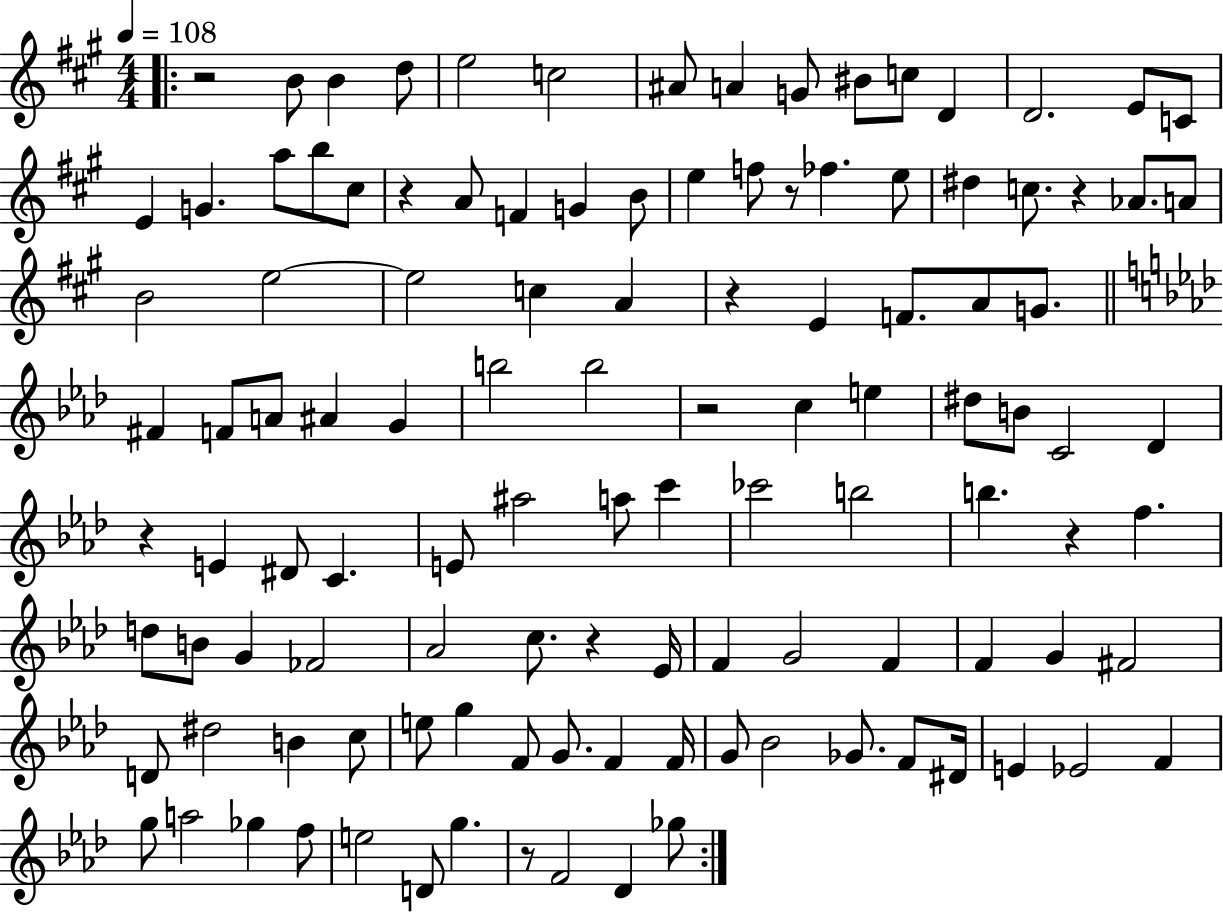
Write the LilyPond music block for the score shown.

{
  \clef treble
  \numericTimeSignature
  \time 4/4
  \key a \major
  \tempo 4 = 108
  \repeat volta 2 { \bar ".|:" r2 b'8 b'4 d''8 | e''2 c''2 | ais'8 a'4 g'8 bis'8 c''8 d'4 | d'2. e'8 c'8 | \break e'4 g'4. a''8 b''8 cis''8 | r4 a'8 f'4 g'4 b'8 | e''4 f''8 r8 fes''4. e''8 | dis''4 c''8. r4 aes'8. a'8 | \break b'2 e''2~ | e''2 c''4 a'4 | r4 e'4 f'8. a'8 g'8. | \bar "||" \break \key aes \major fis'4 f'8 a'8 ais'4 g'4 | b''2 b''2 | r2 c''4 e''4 | dis''8 b'8 c'2 des'4 | \break r4 e'4 dis'8 c'4. | e'8 ais''2 a''8 c'''4 | ces'''2 b''2 | b''4. r4 f''4. | \break d''8 b'8 g'4 fes'2 | aes'2 c''8. r4 ees'16 | f'4 g'2 f'4 | f'4 g'4 fis'2 | \break d'8 dis''2 b'4 c''8 | e''8 g''4 f'8 g'8. f'4 f'16 | g'8 bes'2 ges'8. f'8 dis'16 | e'4 ees'2 f'4 | \break g''8 a''2 ges''4 f''8 | e''2 d'8 g''4. | r8 f'2 des'4 ges''8 | }
}